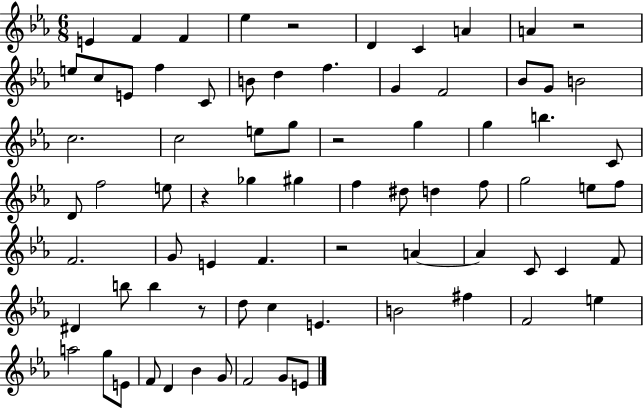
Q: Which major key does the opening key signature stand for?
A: Eb major